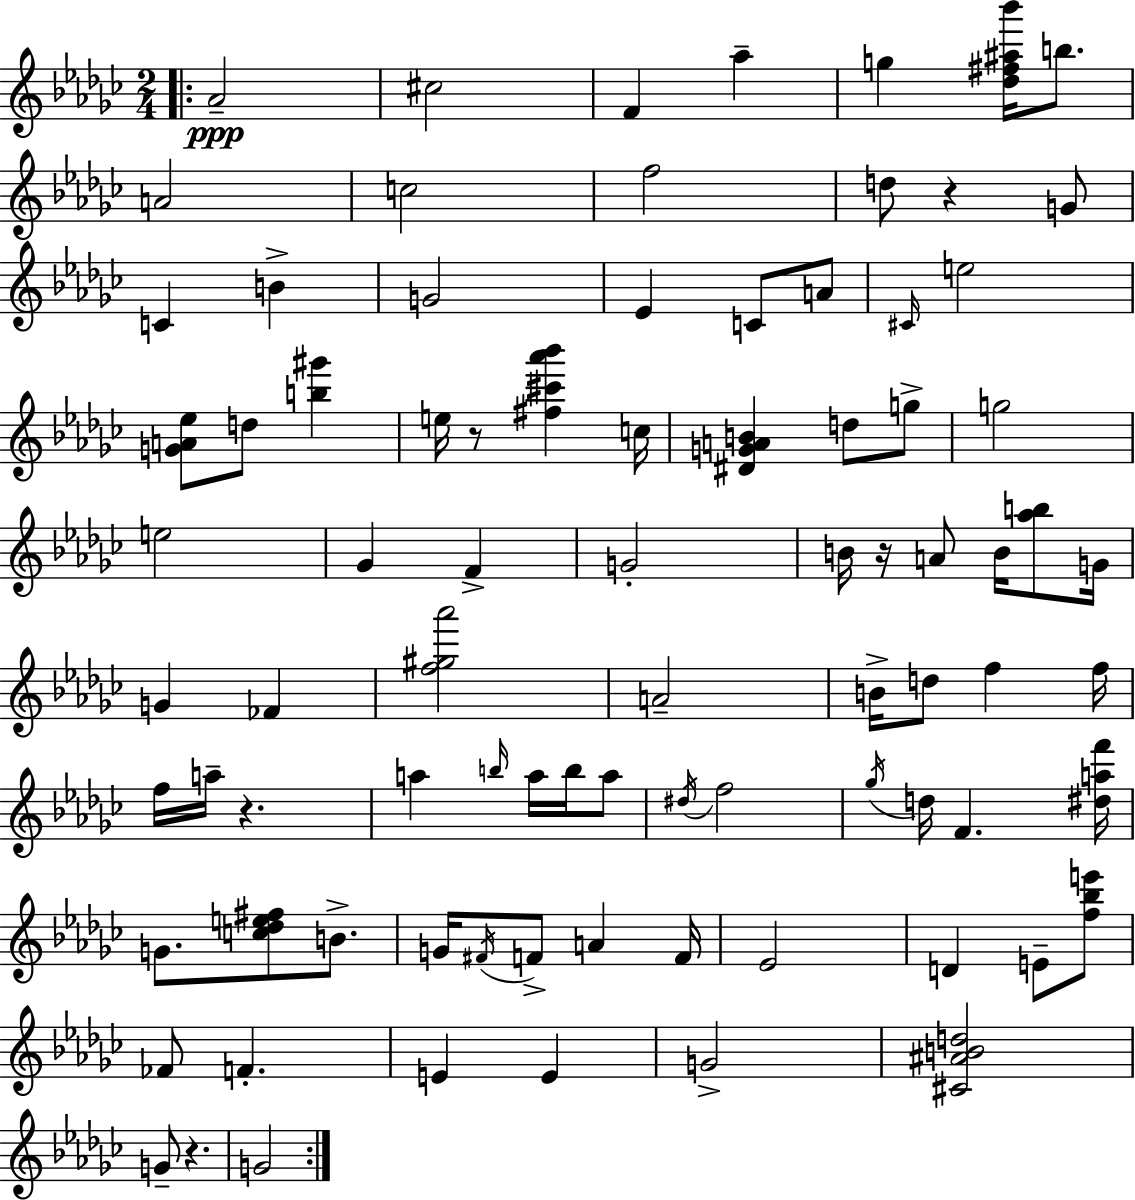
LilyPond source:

{
  \clef treble
  \numericTimeSignature
  \time 2/4
  \key ees \minor
  \repeat volta 2 { \bar ".|:" aes'2--\ppp | cis''2 | f'4 aes''4-- | g''4 <des'' fis'' ais'' bes'''>16 b''8. | \break a'2 | c''2 | f''2 | d''8 r4 g'8 | \break c'4 b'4-> | g'2 | ees'4 c'8 a'8 | \grace { cis'16 } e''2 | \break <g' a' ees''>8 d''8 <b'' gis'''>4 | e''16 r8 <fis'' cis''' aes''' bes'''>4 c''16 | <dis' g' a' b'>4 d''8 g''8-> | g''2 | \break e''2 | ges'4 f'4-> | g'2-. | b'16 r16 a'8 b'16 <aes'' b''>8 g'16 | \break g'4 fes'4 | <f'' gis'' aes'''>2 | a'2-- | b'16-> d''8 f''4 f''16 | \break f''16 a''16-- r4. | a''4 \grace { b''16 } a''16 b''16 a''8 | \acciaccatura { dis''16 } f''2 | \acciaccatura { ges''16 } d''16 f'4. <dis'' a'' f'''>16 | \break g'8. <c'' des'' e'' fis''>8 b'8.-> | g'16 \acciaccatura { fis'16 } f'8-> a'4 f'16 | ees'2 | d'4 e'8-- <f'' bes'' e'''>8 | \break fes'8 f'4.-. | e'4 e'4 | g'2-> | <cis' ais' b' d''>2 | \break g'8-- r4. | g'2 | }
}